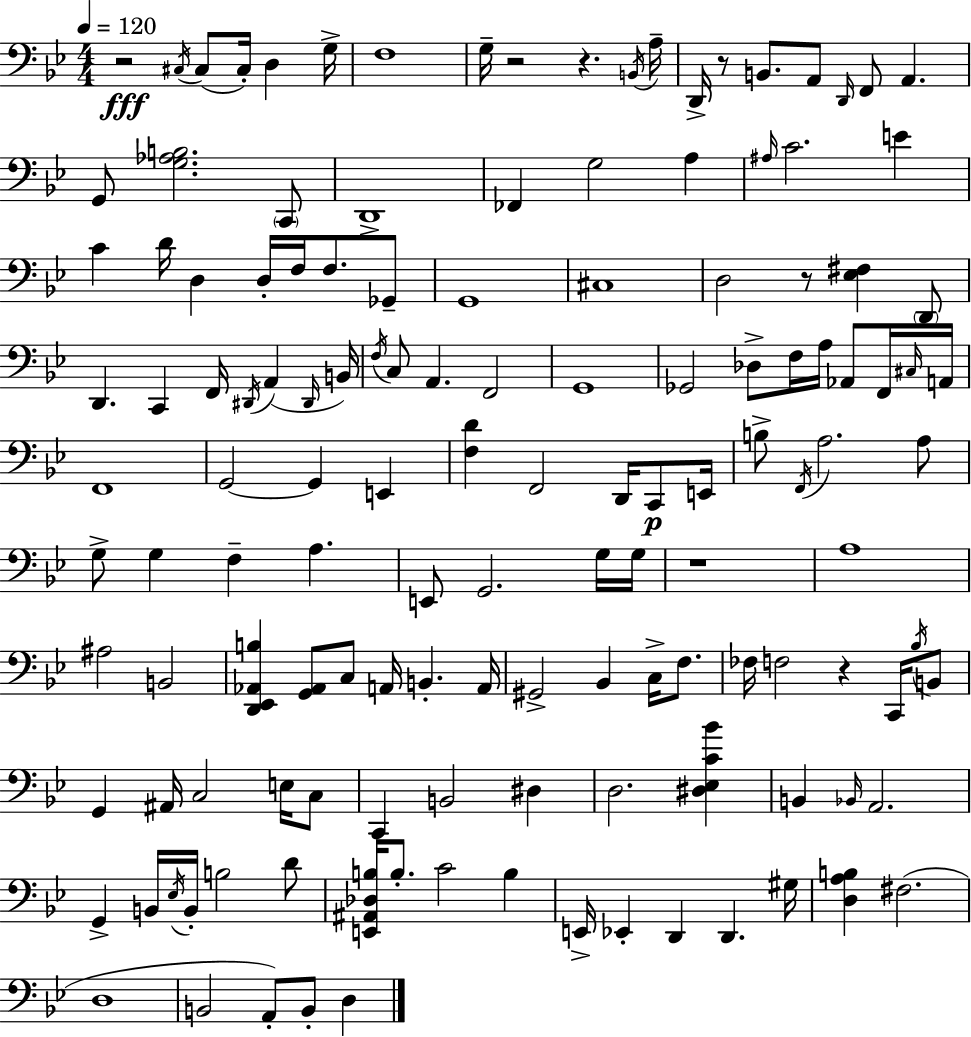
R/h {C#3/s} C#3/e C#3/s D3/q G3/s F3/w G3/s R/h R/q. {B2/s} A3/s D2/s R/e B2/e. A2/e {D2/s} F2/e A2/q. G2/e [G3,Ab3,B3]/h. C2/e D2/w Fb2/q G3/h A3/q {A#3/s} C4/h. E4/q C4/q D4/s D3/q D3/s F3/s F3/e. Gb2/e G2/w C#3/w D3/h R/e [Eb3,F#3]/q D2/e D2/q. C2/q F2/s {D#2/s} A2/q {D#2/s} B2/s {F3/s} C3/e A2/q. F2/h G2/w Gb2/h Db3/e F3/s A3/s Ab2/e F2/s {C#3/s} A2/s F2/w G2/h G2/q E2/q [F3,D4]/q F2/h D2/s C2/e E2/s B3/e {F2/s} A3/h. A3/e G3/e G3/q F3/q A3/q. E2/e G2/h. G3/s G3/s R/w A3/w A#3/h B2/h [D2,Eb2,Ab2,B3]/q [G2,Ab2]/e C3/e A2/s B2/q. A2/s G#2/h Bb2/q C3/s F3/e. Fb3/s F3/h R/q C2/s {Bb3/s} B2/e G2/q A#2/s C3/h E3/s C3/e C2/q B2/h D#3/q D3/h. [D#3,Eb3,C4,Bb4]/q B2/q {Bb2/s} A2/h. G2/q B2/s {Eb3/s} B2/s B3/h D4/e [E2,A#2,Db3,B3]/s B3/e. C4/h B3/q E2/s Eb2/q D2/q D2/q. G#3/s [D3,A3,B3]/q F#3/h. D3/w B2/h A2/e B2/e D3/q